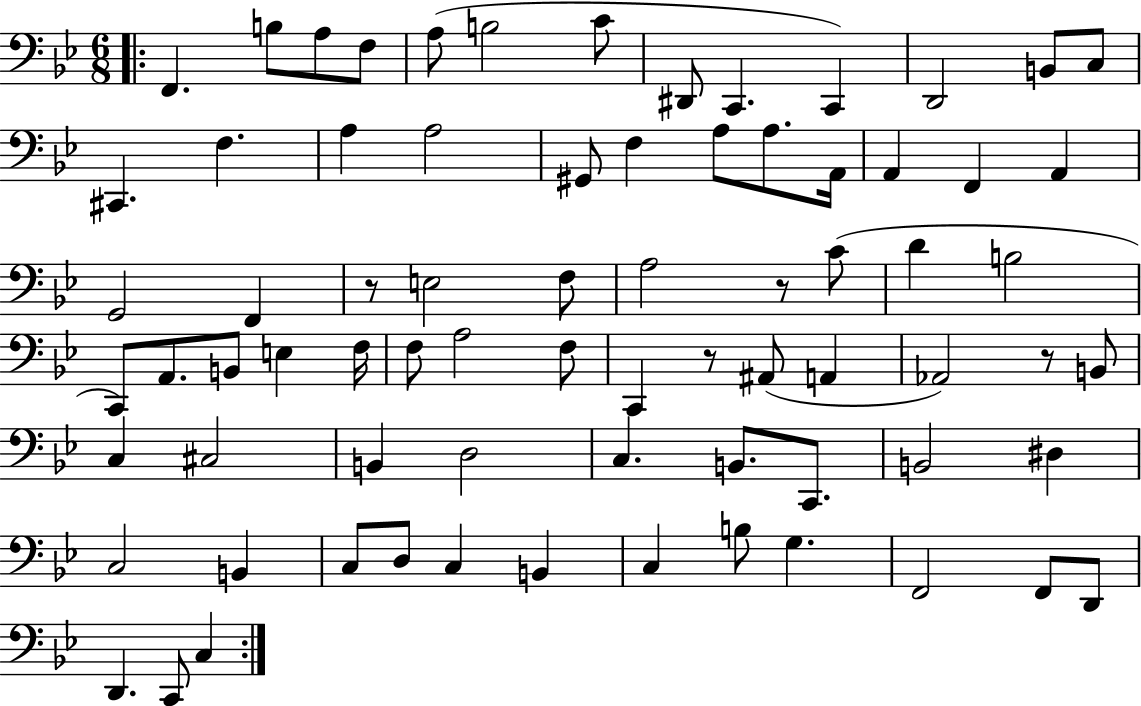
{
  \clef bass
  \numericTimeSignature
  \time 6/8
  \key bes \major
  \repeat volta 2 { \bar ".|:" f,4. b8 a8 f8 | a8( b2 c'8 | dis,8 c,4. c,4) | d,2 b,8 c8 | \break cis,4. f4. | a4 a2 | gis,8 f4 a8 a8. a,16 | a,4 f,4 a,4 | \break g,2 f,4 | r8 e2 f8 | a2 r8 c'8( | d'4 b2 | \break c,8) a,8. b,8 e4 f16 | f8 a2 f8 | c,4 r8 ais,8( a,4 | aes,2) r8 b,8 | \break c4 cis2 | b,4 d2 | c4. b,8. c,8. | b,2 dis4 | \break c2 b,4 | c8 d8 c4 b,4 | c4 b8 g4. | f,2 f,8 d,8 | \break d,4. c,8 c4 | }
}